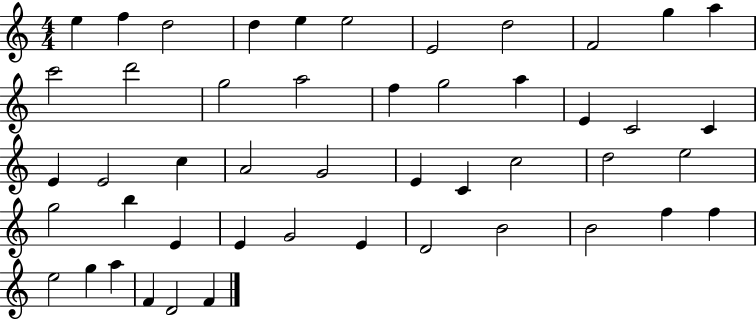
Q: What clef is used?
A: treble